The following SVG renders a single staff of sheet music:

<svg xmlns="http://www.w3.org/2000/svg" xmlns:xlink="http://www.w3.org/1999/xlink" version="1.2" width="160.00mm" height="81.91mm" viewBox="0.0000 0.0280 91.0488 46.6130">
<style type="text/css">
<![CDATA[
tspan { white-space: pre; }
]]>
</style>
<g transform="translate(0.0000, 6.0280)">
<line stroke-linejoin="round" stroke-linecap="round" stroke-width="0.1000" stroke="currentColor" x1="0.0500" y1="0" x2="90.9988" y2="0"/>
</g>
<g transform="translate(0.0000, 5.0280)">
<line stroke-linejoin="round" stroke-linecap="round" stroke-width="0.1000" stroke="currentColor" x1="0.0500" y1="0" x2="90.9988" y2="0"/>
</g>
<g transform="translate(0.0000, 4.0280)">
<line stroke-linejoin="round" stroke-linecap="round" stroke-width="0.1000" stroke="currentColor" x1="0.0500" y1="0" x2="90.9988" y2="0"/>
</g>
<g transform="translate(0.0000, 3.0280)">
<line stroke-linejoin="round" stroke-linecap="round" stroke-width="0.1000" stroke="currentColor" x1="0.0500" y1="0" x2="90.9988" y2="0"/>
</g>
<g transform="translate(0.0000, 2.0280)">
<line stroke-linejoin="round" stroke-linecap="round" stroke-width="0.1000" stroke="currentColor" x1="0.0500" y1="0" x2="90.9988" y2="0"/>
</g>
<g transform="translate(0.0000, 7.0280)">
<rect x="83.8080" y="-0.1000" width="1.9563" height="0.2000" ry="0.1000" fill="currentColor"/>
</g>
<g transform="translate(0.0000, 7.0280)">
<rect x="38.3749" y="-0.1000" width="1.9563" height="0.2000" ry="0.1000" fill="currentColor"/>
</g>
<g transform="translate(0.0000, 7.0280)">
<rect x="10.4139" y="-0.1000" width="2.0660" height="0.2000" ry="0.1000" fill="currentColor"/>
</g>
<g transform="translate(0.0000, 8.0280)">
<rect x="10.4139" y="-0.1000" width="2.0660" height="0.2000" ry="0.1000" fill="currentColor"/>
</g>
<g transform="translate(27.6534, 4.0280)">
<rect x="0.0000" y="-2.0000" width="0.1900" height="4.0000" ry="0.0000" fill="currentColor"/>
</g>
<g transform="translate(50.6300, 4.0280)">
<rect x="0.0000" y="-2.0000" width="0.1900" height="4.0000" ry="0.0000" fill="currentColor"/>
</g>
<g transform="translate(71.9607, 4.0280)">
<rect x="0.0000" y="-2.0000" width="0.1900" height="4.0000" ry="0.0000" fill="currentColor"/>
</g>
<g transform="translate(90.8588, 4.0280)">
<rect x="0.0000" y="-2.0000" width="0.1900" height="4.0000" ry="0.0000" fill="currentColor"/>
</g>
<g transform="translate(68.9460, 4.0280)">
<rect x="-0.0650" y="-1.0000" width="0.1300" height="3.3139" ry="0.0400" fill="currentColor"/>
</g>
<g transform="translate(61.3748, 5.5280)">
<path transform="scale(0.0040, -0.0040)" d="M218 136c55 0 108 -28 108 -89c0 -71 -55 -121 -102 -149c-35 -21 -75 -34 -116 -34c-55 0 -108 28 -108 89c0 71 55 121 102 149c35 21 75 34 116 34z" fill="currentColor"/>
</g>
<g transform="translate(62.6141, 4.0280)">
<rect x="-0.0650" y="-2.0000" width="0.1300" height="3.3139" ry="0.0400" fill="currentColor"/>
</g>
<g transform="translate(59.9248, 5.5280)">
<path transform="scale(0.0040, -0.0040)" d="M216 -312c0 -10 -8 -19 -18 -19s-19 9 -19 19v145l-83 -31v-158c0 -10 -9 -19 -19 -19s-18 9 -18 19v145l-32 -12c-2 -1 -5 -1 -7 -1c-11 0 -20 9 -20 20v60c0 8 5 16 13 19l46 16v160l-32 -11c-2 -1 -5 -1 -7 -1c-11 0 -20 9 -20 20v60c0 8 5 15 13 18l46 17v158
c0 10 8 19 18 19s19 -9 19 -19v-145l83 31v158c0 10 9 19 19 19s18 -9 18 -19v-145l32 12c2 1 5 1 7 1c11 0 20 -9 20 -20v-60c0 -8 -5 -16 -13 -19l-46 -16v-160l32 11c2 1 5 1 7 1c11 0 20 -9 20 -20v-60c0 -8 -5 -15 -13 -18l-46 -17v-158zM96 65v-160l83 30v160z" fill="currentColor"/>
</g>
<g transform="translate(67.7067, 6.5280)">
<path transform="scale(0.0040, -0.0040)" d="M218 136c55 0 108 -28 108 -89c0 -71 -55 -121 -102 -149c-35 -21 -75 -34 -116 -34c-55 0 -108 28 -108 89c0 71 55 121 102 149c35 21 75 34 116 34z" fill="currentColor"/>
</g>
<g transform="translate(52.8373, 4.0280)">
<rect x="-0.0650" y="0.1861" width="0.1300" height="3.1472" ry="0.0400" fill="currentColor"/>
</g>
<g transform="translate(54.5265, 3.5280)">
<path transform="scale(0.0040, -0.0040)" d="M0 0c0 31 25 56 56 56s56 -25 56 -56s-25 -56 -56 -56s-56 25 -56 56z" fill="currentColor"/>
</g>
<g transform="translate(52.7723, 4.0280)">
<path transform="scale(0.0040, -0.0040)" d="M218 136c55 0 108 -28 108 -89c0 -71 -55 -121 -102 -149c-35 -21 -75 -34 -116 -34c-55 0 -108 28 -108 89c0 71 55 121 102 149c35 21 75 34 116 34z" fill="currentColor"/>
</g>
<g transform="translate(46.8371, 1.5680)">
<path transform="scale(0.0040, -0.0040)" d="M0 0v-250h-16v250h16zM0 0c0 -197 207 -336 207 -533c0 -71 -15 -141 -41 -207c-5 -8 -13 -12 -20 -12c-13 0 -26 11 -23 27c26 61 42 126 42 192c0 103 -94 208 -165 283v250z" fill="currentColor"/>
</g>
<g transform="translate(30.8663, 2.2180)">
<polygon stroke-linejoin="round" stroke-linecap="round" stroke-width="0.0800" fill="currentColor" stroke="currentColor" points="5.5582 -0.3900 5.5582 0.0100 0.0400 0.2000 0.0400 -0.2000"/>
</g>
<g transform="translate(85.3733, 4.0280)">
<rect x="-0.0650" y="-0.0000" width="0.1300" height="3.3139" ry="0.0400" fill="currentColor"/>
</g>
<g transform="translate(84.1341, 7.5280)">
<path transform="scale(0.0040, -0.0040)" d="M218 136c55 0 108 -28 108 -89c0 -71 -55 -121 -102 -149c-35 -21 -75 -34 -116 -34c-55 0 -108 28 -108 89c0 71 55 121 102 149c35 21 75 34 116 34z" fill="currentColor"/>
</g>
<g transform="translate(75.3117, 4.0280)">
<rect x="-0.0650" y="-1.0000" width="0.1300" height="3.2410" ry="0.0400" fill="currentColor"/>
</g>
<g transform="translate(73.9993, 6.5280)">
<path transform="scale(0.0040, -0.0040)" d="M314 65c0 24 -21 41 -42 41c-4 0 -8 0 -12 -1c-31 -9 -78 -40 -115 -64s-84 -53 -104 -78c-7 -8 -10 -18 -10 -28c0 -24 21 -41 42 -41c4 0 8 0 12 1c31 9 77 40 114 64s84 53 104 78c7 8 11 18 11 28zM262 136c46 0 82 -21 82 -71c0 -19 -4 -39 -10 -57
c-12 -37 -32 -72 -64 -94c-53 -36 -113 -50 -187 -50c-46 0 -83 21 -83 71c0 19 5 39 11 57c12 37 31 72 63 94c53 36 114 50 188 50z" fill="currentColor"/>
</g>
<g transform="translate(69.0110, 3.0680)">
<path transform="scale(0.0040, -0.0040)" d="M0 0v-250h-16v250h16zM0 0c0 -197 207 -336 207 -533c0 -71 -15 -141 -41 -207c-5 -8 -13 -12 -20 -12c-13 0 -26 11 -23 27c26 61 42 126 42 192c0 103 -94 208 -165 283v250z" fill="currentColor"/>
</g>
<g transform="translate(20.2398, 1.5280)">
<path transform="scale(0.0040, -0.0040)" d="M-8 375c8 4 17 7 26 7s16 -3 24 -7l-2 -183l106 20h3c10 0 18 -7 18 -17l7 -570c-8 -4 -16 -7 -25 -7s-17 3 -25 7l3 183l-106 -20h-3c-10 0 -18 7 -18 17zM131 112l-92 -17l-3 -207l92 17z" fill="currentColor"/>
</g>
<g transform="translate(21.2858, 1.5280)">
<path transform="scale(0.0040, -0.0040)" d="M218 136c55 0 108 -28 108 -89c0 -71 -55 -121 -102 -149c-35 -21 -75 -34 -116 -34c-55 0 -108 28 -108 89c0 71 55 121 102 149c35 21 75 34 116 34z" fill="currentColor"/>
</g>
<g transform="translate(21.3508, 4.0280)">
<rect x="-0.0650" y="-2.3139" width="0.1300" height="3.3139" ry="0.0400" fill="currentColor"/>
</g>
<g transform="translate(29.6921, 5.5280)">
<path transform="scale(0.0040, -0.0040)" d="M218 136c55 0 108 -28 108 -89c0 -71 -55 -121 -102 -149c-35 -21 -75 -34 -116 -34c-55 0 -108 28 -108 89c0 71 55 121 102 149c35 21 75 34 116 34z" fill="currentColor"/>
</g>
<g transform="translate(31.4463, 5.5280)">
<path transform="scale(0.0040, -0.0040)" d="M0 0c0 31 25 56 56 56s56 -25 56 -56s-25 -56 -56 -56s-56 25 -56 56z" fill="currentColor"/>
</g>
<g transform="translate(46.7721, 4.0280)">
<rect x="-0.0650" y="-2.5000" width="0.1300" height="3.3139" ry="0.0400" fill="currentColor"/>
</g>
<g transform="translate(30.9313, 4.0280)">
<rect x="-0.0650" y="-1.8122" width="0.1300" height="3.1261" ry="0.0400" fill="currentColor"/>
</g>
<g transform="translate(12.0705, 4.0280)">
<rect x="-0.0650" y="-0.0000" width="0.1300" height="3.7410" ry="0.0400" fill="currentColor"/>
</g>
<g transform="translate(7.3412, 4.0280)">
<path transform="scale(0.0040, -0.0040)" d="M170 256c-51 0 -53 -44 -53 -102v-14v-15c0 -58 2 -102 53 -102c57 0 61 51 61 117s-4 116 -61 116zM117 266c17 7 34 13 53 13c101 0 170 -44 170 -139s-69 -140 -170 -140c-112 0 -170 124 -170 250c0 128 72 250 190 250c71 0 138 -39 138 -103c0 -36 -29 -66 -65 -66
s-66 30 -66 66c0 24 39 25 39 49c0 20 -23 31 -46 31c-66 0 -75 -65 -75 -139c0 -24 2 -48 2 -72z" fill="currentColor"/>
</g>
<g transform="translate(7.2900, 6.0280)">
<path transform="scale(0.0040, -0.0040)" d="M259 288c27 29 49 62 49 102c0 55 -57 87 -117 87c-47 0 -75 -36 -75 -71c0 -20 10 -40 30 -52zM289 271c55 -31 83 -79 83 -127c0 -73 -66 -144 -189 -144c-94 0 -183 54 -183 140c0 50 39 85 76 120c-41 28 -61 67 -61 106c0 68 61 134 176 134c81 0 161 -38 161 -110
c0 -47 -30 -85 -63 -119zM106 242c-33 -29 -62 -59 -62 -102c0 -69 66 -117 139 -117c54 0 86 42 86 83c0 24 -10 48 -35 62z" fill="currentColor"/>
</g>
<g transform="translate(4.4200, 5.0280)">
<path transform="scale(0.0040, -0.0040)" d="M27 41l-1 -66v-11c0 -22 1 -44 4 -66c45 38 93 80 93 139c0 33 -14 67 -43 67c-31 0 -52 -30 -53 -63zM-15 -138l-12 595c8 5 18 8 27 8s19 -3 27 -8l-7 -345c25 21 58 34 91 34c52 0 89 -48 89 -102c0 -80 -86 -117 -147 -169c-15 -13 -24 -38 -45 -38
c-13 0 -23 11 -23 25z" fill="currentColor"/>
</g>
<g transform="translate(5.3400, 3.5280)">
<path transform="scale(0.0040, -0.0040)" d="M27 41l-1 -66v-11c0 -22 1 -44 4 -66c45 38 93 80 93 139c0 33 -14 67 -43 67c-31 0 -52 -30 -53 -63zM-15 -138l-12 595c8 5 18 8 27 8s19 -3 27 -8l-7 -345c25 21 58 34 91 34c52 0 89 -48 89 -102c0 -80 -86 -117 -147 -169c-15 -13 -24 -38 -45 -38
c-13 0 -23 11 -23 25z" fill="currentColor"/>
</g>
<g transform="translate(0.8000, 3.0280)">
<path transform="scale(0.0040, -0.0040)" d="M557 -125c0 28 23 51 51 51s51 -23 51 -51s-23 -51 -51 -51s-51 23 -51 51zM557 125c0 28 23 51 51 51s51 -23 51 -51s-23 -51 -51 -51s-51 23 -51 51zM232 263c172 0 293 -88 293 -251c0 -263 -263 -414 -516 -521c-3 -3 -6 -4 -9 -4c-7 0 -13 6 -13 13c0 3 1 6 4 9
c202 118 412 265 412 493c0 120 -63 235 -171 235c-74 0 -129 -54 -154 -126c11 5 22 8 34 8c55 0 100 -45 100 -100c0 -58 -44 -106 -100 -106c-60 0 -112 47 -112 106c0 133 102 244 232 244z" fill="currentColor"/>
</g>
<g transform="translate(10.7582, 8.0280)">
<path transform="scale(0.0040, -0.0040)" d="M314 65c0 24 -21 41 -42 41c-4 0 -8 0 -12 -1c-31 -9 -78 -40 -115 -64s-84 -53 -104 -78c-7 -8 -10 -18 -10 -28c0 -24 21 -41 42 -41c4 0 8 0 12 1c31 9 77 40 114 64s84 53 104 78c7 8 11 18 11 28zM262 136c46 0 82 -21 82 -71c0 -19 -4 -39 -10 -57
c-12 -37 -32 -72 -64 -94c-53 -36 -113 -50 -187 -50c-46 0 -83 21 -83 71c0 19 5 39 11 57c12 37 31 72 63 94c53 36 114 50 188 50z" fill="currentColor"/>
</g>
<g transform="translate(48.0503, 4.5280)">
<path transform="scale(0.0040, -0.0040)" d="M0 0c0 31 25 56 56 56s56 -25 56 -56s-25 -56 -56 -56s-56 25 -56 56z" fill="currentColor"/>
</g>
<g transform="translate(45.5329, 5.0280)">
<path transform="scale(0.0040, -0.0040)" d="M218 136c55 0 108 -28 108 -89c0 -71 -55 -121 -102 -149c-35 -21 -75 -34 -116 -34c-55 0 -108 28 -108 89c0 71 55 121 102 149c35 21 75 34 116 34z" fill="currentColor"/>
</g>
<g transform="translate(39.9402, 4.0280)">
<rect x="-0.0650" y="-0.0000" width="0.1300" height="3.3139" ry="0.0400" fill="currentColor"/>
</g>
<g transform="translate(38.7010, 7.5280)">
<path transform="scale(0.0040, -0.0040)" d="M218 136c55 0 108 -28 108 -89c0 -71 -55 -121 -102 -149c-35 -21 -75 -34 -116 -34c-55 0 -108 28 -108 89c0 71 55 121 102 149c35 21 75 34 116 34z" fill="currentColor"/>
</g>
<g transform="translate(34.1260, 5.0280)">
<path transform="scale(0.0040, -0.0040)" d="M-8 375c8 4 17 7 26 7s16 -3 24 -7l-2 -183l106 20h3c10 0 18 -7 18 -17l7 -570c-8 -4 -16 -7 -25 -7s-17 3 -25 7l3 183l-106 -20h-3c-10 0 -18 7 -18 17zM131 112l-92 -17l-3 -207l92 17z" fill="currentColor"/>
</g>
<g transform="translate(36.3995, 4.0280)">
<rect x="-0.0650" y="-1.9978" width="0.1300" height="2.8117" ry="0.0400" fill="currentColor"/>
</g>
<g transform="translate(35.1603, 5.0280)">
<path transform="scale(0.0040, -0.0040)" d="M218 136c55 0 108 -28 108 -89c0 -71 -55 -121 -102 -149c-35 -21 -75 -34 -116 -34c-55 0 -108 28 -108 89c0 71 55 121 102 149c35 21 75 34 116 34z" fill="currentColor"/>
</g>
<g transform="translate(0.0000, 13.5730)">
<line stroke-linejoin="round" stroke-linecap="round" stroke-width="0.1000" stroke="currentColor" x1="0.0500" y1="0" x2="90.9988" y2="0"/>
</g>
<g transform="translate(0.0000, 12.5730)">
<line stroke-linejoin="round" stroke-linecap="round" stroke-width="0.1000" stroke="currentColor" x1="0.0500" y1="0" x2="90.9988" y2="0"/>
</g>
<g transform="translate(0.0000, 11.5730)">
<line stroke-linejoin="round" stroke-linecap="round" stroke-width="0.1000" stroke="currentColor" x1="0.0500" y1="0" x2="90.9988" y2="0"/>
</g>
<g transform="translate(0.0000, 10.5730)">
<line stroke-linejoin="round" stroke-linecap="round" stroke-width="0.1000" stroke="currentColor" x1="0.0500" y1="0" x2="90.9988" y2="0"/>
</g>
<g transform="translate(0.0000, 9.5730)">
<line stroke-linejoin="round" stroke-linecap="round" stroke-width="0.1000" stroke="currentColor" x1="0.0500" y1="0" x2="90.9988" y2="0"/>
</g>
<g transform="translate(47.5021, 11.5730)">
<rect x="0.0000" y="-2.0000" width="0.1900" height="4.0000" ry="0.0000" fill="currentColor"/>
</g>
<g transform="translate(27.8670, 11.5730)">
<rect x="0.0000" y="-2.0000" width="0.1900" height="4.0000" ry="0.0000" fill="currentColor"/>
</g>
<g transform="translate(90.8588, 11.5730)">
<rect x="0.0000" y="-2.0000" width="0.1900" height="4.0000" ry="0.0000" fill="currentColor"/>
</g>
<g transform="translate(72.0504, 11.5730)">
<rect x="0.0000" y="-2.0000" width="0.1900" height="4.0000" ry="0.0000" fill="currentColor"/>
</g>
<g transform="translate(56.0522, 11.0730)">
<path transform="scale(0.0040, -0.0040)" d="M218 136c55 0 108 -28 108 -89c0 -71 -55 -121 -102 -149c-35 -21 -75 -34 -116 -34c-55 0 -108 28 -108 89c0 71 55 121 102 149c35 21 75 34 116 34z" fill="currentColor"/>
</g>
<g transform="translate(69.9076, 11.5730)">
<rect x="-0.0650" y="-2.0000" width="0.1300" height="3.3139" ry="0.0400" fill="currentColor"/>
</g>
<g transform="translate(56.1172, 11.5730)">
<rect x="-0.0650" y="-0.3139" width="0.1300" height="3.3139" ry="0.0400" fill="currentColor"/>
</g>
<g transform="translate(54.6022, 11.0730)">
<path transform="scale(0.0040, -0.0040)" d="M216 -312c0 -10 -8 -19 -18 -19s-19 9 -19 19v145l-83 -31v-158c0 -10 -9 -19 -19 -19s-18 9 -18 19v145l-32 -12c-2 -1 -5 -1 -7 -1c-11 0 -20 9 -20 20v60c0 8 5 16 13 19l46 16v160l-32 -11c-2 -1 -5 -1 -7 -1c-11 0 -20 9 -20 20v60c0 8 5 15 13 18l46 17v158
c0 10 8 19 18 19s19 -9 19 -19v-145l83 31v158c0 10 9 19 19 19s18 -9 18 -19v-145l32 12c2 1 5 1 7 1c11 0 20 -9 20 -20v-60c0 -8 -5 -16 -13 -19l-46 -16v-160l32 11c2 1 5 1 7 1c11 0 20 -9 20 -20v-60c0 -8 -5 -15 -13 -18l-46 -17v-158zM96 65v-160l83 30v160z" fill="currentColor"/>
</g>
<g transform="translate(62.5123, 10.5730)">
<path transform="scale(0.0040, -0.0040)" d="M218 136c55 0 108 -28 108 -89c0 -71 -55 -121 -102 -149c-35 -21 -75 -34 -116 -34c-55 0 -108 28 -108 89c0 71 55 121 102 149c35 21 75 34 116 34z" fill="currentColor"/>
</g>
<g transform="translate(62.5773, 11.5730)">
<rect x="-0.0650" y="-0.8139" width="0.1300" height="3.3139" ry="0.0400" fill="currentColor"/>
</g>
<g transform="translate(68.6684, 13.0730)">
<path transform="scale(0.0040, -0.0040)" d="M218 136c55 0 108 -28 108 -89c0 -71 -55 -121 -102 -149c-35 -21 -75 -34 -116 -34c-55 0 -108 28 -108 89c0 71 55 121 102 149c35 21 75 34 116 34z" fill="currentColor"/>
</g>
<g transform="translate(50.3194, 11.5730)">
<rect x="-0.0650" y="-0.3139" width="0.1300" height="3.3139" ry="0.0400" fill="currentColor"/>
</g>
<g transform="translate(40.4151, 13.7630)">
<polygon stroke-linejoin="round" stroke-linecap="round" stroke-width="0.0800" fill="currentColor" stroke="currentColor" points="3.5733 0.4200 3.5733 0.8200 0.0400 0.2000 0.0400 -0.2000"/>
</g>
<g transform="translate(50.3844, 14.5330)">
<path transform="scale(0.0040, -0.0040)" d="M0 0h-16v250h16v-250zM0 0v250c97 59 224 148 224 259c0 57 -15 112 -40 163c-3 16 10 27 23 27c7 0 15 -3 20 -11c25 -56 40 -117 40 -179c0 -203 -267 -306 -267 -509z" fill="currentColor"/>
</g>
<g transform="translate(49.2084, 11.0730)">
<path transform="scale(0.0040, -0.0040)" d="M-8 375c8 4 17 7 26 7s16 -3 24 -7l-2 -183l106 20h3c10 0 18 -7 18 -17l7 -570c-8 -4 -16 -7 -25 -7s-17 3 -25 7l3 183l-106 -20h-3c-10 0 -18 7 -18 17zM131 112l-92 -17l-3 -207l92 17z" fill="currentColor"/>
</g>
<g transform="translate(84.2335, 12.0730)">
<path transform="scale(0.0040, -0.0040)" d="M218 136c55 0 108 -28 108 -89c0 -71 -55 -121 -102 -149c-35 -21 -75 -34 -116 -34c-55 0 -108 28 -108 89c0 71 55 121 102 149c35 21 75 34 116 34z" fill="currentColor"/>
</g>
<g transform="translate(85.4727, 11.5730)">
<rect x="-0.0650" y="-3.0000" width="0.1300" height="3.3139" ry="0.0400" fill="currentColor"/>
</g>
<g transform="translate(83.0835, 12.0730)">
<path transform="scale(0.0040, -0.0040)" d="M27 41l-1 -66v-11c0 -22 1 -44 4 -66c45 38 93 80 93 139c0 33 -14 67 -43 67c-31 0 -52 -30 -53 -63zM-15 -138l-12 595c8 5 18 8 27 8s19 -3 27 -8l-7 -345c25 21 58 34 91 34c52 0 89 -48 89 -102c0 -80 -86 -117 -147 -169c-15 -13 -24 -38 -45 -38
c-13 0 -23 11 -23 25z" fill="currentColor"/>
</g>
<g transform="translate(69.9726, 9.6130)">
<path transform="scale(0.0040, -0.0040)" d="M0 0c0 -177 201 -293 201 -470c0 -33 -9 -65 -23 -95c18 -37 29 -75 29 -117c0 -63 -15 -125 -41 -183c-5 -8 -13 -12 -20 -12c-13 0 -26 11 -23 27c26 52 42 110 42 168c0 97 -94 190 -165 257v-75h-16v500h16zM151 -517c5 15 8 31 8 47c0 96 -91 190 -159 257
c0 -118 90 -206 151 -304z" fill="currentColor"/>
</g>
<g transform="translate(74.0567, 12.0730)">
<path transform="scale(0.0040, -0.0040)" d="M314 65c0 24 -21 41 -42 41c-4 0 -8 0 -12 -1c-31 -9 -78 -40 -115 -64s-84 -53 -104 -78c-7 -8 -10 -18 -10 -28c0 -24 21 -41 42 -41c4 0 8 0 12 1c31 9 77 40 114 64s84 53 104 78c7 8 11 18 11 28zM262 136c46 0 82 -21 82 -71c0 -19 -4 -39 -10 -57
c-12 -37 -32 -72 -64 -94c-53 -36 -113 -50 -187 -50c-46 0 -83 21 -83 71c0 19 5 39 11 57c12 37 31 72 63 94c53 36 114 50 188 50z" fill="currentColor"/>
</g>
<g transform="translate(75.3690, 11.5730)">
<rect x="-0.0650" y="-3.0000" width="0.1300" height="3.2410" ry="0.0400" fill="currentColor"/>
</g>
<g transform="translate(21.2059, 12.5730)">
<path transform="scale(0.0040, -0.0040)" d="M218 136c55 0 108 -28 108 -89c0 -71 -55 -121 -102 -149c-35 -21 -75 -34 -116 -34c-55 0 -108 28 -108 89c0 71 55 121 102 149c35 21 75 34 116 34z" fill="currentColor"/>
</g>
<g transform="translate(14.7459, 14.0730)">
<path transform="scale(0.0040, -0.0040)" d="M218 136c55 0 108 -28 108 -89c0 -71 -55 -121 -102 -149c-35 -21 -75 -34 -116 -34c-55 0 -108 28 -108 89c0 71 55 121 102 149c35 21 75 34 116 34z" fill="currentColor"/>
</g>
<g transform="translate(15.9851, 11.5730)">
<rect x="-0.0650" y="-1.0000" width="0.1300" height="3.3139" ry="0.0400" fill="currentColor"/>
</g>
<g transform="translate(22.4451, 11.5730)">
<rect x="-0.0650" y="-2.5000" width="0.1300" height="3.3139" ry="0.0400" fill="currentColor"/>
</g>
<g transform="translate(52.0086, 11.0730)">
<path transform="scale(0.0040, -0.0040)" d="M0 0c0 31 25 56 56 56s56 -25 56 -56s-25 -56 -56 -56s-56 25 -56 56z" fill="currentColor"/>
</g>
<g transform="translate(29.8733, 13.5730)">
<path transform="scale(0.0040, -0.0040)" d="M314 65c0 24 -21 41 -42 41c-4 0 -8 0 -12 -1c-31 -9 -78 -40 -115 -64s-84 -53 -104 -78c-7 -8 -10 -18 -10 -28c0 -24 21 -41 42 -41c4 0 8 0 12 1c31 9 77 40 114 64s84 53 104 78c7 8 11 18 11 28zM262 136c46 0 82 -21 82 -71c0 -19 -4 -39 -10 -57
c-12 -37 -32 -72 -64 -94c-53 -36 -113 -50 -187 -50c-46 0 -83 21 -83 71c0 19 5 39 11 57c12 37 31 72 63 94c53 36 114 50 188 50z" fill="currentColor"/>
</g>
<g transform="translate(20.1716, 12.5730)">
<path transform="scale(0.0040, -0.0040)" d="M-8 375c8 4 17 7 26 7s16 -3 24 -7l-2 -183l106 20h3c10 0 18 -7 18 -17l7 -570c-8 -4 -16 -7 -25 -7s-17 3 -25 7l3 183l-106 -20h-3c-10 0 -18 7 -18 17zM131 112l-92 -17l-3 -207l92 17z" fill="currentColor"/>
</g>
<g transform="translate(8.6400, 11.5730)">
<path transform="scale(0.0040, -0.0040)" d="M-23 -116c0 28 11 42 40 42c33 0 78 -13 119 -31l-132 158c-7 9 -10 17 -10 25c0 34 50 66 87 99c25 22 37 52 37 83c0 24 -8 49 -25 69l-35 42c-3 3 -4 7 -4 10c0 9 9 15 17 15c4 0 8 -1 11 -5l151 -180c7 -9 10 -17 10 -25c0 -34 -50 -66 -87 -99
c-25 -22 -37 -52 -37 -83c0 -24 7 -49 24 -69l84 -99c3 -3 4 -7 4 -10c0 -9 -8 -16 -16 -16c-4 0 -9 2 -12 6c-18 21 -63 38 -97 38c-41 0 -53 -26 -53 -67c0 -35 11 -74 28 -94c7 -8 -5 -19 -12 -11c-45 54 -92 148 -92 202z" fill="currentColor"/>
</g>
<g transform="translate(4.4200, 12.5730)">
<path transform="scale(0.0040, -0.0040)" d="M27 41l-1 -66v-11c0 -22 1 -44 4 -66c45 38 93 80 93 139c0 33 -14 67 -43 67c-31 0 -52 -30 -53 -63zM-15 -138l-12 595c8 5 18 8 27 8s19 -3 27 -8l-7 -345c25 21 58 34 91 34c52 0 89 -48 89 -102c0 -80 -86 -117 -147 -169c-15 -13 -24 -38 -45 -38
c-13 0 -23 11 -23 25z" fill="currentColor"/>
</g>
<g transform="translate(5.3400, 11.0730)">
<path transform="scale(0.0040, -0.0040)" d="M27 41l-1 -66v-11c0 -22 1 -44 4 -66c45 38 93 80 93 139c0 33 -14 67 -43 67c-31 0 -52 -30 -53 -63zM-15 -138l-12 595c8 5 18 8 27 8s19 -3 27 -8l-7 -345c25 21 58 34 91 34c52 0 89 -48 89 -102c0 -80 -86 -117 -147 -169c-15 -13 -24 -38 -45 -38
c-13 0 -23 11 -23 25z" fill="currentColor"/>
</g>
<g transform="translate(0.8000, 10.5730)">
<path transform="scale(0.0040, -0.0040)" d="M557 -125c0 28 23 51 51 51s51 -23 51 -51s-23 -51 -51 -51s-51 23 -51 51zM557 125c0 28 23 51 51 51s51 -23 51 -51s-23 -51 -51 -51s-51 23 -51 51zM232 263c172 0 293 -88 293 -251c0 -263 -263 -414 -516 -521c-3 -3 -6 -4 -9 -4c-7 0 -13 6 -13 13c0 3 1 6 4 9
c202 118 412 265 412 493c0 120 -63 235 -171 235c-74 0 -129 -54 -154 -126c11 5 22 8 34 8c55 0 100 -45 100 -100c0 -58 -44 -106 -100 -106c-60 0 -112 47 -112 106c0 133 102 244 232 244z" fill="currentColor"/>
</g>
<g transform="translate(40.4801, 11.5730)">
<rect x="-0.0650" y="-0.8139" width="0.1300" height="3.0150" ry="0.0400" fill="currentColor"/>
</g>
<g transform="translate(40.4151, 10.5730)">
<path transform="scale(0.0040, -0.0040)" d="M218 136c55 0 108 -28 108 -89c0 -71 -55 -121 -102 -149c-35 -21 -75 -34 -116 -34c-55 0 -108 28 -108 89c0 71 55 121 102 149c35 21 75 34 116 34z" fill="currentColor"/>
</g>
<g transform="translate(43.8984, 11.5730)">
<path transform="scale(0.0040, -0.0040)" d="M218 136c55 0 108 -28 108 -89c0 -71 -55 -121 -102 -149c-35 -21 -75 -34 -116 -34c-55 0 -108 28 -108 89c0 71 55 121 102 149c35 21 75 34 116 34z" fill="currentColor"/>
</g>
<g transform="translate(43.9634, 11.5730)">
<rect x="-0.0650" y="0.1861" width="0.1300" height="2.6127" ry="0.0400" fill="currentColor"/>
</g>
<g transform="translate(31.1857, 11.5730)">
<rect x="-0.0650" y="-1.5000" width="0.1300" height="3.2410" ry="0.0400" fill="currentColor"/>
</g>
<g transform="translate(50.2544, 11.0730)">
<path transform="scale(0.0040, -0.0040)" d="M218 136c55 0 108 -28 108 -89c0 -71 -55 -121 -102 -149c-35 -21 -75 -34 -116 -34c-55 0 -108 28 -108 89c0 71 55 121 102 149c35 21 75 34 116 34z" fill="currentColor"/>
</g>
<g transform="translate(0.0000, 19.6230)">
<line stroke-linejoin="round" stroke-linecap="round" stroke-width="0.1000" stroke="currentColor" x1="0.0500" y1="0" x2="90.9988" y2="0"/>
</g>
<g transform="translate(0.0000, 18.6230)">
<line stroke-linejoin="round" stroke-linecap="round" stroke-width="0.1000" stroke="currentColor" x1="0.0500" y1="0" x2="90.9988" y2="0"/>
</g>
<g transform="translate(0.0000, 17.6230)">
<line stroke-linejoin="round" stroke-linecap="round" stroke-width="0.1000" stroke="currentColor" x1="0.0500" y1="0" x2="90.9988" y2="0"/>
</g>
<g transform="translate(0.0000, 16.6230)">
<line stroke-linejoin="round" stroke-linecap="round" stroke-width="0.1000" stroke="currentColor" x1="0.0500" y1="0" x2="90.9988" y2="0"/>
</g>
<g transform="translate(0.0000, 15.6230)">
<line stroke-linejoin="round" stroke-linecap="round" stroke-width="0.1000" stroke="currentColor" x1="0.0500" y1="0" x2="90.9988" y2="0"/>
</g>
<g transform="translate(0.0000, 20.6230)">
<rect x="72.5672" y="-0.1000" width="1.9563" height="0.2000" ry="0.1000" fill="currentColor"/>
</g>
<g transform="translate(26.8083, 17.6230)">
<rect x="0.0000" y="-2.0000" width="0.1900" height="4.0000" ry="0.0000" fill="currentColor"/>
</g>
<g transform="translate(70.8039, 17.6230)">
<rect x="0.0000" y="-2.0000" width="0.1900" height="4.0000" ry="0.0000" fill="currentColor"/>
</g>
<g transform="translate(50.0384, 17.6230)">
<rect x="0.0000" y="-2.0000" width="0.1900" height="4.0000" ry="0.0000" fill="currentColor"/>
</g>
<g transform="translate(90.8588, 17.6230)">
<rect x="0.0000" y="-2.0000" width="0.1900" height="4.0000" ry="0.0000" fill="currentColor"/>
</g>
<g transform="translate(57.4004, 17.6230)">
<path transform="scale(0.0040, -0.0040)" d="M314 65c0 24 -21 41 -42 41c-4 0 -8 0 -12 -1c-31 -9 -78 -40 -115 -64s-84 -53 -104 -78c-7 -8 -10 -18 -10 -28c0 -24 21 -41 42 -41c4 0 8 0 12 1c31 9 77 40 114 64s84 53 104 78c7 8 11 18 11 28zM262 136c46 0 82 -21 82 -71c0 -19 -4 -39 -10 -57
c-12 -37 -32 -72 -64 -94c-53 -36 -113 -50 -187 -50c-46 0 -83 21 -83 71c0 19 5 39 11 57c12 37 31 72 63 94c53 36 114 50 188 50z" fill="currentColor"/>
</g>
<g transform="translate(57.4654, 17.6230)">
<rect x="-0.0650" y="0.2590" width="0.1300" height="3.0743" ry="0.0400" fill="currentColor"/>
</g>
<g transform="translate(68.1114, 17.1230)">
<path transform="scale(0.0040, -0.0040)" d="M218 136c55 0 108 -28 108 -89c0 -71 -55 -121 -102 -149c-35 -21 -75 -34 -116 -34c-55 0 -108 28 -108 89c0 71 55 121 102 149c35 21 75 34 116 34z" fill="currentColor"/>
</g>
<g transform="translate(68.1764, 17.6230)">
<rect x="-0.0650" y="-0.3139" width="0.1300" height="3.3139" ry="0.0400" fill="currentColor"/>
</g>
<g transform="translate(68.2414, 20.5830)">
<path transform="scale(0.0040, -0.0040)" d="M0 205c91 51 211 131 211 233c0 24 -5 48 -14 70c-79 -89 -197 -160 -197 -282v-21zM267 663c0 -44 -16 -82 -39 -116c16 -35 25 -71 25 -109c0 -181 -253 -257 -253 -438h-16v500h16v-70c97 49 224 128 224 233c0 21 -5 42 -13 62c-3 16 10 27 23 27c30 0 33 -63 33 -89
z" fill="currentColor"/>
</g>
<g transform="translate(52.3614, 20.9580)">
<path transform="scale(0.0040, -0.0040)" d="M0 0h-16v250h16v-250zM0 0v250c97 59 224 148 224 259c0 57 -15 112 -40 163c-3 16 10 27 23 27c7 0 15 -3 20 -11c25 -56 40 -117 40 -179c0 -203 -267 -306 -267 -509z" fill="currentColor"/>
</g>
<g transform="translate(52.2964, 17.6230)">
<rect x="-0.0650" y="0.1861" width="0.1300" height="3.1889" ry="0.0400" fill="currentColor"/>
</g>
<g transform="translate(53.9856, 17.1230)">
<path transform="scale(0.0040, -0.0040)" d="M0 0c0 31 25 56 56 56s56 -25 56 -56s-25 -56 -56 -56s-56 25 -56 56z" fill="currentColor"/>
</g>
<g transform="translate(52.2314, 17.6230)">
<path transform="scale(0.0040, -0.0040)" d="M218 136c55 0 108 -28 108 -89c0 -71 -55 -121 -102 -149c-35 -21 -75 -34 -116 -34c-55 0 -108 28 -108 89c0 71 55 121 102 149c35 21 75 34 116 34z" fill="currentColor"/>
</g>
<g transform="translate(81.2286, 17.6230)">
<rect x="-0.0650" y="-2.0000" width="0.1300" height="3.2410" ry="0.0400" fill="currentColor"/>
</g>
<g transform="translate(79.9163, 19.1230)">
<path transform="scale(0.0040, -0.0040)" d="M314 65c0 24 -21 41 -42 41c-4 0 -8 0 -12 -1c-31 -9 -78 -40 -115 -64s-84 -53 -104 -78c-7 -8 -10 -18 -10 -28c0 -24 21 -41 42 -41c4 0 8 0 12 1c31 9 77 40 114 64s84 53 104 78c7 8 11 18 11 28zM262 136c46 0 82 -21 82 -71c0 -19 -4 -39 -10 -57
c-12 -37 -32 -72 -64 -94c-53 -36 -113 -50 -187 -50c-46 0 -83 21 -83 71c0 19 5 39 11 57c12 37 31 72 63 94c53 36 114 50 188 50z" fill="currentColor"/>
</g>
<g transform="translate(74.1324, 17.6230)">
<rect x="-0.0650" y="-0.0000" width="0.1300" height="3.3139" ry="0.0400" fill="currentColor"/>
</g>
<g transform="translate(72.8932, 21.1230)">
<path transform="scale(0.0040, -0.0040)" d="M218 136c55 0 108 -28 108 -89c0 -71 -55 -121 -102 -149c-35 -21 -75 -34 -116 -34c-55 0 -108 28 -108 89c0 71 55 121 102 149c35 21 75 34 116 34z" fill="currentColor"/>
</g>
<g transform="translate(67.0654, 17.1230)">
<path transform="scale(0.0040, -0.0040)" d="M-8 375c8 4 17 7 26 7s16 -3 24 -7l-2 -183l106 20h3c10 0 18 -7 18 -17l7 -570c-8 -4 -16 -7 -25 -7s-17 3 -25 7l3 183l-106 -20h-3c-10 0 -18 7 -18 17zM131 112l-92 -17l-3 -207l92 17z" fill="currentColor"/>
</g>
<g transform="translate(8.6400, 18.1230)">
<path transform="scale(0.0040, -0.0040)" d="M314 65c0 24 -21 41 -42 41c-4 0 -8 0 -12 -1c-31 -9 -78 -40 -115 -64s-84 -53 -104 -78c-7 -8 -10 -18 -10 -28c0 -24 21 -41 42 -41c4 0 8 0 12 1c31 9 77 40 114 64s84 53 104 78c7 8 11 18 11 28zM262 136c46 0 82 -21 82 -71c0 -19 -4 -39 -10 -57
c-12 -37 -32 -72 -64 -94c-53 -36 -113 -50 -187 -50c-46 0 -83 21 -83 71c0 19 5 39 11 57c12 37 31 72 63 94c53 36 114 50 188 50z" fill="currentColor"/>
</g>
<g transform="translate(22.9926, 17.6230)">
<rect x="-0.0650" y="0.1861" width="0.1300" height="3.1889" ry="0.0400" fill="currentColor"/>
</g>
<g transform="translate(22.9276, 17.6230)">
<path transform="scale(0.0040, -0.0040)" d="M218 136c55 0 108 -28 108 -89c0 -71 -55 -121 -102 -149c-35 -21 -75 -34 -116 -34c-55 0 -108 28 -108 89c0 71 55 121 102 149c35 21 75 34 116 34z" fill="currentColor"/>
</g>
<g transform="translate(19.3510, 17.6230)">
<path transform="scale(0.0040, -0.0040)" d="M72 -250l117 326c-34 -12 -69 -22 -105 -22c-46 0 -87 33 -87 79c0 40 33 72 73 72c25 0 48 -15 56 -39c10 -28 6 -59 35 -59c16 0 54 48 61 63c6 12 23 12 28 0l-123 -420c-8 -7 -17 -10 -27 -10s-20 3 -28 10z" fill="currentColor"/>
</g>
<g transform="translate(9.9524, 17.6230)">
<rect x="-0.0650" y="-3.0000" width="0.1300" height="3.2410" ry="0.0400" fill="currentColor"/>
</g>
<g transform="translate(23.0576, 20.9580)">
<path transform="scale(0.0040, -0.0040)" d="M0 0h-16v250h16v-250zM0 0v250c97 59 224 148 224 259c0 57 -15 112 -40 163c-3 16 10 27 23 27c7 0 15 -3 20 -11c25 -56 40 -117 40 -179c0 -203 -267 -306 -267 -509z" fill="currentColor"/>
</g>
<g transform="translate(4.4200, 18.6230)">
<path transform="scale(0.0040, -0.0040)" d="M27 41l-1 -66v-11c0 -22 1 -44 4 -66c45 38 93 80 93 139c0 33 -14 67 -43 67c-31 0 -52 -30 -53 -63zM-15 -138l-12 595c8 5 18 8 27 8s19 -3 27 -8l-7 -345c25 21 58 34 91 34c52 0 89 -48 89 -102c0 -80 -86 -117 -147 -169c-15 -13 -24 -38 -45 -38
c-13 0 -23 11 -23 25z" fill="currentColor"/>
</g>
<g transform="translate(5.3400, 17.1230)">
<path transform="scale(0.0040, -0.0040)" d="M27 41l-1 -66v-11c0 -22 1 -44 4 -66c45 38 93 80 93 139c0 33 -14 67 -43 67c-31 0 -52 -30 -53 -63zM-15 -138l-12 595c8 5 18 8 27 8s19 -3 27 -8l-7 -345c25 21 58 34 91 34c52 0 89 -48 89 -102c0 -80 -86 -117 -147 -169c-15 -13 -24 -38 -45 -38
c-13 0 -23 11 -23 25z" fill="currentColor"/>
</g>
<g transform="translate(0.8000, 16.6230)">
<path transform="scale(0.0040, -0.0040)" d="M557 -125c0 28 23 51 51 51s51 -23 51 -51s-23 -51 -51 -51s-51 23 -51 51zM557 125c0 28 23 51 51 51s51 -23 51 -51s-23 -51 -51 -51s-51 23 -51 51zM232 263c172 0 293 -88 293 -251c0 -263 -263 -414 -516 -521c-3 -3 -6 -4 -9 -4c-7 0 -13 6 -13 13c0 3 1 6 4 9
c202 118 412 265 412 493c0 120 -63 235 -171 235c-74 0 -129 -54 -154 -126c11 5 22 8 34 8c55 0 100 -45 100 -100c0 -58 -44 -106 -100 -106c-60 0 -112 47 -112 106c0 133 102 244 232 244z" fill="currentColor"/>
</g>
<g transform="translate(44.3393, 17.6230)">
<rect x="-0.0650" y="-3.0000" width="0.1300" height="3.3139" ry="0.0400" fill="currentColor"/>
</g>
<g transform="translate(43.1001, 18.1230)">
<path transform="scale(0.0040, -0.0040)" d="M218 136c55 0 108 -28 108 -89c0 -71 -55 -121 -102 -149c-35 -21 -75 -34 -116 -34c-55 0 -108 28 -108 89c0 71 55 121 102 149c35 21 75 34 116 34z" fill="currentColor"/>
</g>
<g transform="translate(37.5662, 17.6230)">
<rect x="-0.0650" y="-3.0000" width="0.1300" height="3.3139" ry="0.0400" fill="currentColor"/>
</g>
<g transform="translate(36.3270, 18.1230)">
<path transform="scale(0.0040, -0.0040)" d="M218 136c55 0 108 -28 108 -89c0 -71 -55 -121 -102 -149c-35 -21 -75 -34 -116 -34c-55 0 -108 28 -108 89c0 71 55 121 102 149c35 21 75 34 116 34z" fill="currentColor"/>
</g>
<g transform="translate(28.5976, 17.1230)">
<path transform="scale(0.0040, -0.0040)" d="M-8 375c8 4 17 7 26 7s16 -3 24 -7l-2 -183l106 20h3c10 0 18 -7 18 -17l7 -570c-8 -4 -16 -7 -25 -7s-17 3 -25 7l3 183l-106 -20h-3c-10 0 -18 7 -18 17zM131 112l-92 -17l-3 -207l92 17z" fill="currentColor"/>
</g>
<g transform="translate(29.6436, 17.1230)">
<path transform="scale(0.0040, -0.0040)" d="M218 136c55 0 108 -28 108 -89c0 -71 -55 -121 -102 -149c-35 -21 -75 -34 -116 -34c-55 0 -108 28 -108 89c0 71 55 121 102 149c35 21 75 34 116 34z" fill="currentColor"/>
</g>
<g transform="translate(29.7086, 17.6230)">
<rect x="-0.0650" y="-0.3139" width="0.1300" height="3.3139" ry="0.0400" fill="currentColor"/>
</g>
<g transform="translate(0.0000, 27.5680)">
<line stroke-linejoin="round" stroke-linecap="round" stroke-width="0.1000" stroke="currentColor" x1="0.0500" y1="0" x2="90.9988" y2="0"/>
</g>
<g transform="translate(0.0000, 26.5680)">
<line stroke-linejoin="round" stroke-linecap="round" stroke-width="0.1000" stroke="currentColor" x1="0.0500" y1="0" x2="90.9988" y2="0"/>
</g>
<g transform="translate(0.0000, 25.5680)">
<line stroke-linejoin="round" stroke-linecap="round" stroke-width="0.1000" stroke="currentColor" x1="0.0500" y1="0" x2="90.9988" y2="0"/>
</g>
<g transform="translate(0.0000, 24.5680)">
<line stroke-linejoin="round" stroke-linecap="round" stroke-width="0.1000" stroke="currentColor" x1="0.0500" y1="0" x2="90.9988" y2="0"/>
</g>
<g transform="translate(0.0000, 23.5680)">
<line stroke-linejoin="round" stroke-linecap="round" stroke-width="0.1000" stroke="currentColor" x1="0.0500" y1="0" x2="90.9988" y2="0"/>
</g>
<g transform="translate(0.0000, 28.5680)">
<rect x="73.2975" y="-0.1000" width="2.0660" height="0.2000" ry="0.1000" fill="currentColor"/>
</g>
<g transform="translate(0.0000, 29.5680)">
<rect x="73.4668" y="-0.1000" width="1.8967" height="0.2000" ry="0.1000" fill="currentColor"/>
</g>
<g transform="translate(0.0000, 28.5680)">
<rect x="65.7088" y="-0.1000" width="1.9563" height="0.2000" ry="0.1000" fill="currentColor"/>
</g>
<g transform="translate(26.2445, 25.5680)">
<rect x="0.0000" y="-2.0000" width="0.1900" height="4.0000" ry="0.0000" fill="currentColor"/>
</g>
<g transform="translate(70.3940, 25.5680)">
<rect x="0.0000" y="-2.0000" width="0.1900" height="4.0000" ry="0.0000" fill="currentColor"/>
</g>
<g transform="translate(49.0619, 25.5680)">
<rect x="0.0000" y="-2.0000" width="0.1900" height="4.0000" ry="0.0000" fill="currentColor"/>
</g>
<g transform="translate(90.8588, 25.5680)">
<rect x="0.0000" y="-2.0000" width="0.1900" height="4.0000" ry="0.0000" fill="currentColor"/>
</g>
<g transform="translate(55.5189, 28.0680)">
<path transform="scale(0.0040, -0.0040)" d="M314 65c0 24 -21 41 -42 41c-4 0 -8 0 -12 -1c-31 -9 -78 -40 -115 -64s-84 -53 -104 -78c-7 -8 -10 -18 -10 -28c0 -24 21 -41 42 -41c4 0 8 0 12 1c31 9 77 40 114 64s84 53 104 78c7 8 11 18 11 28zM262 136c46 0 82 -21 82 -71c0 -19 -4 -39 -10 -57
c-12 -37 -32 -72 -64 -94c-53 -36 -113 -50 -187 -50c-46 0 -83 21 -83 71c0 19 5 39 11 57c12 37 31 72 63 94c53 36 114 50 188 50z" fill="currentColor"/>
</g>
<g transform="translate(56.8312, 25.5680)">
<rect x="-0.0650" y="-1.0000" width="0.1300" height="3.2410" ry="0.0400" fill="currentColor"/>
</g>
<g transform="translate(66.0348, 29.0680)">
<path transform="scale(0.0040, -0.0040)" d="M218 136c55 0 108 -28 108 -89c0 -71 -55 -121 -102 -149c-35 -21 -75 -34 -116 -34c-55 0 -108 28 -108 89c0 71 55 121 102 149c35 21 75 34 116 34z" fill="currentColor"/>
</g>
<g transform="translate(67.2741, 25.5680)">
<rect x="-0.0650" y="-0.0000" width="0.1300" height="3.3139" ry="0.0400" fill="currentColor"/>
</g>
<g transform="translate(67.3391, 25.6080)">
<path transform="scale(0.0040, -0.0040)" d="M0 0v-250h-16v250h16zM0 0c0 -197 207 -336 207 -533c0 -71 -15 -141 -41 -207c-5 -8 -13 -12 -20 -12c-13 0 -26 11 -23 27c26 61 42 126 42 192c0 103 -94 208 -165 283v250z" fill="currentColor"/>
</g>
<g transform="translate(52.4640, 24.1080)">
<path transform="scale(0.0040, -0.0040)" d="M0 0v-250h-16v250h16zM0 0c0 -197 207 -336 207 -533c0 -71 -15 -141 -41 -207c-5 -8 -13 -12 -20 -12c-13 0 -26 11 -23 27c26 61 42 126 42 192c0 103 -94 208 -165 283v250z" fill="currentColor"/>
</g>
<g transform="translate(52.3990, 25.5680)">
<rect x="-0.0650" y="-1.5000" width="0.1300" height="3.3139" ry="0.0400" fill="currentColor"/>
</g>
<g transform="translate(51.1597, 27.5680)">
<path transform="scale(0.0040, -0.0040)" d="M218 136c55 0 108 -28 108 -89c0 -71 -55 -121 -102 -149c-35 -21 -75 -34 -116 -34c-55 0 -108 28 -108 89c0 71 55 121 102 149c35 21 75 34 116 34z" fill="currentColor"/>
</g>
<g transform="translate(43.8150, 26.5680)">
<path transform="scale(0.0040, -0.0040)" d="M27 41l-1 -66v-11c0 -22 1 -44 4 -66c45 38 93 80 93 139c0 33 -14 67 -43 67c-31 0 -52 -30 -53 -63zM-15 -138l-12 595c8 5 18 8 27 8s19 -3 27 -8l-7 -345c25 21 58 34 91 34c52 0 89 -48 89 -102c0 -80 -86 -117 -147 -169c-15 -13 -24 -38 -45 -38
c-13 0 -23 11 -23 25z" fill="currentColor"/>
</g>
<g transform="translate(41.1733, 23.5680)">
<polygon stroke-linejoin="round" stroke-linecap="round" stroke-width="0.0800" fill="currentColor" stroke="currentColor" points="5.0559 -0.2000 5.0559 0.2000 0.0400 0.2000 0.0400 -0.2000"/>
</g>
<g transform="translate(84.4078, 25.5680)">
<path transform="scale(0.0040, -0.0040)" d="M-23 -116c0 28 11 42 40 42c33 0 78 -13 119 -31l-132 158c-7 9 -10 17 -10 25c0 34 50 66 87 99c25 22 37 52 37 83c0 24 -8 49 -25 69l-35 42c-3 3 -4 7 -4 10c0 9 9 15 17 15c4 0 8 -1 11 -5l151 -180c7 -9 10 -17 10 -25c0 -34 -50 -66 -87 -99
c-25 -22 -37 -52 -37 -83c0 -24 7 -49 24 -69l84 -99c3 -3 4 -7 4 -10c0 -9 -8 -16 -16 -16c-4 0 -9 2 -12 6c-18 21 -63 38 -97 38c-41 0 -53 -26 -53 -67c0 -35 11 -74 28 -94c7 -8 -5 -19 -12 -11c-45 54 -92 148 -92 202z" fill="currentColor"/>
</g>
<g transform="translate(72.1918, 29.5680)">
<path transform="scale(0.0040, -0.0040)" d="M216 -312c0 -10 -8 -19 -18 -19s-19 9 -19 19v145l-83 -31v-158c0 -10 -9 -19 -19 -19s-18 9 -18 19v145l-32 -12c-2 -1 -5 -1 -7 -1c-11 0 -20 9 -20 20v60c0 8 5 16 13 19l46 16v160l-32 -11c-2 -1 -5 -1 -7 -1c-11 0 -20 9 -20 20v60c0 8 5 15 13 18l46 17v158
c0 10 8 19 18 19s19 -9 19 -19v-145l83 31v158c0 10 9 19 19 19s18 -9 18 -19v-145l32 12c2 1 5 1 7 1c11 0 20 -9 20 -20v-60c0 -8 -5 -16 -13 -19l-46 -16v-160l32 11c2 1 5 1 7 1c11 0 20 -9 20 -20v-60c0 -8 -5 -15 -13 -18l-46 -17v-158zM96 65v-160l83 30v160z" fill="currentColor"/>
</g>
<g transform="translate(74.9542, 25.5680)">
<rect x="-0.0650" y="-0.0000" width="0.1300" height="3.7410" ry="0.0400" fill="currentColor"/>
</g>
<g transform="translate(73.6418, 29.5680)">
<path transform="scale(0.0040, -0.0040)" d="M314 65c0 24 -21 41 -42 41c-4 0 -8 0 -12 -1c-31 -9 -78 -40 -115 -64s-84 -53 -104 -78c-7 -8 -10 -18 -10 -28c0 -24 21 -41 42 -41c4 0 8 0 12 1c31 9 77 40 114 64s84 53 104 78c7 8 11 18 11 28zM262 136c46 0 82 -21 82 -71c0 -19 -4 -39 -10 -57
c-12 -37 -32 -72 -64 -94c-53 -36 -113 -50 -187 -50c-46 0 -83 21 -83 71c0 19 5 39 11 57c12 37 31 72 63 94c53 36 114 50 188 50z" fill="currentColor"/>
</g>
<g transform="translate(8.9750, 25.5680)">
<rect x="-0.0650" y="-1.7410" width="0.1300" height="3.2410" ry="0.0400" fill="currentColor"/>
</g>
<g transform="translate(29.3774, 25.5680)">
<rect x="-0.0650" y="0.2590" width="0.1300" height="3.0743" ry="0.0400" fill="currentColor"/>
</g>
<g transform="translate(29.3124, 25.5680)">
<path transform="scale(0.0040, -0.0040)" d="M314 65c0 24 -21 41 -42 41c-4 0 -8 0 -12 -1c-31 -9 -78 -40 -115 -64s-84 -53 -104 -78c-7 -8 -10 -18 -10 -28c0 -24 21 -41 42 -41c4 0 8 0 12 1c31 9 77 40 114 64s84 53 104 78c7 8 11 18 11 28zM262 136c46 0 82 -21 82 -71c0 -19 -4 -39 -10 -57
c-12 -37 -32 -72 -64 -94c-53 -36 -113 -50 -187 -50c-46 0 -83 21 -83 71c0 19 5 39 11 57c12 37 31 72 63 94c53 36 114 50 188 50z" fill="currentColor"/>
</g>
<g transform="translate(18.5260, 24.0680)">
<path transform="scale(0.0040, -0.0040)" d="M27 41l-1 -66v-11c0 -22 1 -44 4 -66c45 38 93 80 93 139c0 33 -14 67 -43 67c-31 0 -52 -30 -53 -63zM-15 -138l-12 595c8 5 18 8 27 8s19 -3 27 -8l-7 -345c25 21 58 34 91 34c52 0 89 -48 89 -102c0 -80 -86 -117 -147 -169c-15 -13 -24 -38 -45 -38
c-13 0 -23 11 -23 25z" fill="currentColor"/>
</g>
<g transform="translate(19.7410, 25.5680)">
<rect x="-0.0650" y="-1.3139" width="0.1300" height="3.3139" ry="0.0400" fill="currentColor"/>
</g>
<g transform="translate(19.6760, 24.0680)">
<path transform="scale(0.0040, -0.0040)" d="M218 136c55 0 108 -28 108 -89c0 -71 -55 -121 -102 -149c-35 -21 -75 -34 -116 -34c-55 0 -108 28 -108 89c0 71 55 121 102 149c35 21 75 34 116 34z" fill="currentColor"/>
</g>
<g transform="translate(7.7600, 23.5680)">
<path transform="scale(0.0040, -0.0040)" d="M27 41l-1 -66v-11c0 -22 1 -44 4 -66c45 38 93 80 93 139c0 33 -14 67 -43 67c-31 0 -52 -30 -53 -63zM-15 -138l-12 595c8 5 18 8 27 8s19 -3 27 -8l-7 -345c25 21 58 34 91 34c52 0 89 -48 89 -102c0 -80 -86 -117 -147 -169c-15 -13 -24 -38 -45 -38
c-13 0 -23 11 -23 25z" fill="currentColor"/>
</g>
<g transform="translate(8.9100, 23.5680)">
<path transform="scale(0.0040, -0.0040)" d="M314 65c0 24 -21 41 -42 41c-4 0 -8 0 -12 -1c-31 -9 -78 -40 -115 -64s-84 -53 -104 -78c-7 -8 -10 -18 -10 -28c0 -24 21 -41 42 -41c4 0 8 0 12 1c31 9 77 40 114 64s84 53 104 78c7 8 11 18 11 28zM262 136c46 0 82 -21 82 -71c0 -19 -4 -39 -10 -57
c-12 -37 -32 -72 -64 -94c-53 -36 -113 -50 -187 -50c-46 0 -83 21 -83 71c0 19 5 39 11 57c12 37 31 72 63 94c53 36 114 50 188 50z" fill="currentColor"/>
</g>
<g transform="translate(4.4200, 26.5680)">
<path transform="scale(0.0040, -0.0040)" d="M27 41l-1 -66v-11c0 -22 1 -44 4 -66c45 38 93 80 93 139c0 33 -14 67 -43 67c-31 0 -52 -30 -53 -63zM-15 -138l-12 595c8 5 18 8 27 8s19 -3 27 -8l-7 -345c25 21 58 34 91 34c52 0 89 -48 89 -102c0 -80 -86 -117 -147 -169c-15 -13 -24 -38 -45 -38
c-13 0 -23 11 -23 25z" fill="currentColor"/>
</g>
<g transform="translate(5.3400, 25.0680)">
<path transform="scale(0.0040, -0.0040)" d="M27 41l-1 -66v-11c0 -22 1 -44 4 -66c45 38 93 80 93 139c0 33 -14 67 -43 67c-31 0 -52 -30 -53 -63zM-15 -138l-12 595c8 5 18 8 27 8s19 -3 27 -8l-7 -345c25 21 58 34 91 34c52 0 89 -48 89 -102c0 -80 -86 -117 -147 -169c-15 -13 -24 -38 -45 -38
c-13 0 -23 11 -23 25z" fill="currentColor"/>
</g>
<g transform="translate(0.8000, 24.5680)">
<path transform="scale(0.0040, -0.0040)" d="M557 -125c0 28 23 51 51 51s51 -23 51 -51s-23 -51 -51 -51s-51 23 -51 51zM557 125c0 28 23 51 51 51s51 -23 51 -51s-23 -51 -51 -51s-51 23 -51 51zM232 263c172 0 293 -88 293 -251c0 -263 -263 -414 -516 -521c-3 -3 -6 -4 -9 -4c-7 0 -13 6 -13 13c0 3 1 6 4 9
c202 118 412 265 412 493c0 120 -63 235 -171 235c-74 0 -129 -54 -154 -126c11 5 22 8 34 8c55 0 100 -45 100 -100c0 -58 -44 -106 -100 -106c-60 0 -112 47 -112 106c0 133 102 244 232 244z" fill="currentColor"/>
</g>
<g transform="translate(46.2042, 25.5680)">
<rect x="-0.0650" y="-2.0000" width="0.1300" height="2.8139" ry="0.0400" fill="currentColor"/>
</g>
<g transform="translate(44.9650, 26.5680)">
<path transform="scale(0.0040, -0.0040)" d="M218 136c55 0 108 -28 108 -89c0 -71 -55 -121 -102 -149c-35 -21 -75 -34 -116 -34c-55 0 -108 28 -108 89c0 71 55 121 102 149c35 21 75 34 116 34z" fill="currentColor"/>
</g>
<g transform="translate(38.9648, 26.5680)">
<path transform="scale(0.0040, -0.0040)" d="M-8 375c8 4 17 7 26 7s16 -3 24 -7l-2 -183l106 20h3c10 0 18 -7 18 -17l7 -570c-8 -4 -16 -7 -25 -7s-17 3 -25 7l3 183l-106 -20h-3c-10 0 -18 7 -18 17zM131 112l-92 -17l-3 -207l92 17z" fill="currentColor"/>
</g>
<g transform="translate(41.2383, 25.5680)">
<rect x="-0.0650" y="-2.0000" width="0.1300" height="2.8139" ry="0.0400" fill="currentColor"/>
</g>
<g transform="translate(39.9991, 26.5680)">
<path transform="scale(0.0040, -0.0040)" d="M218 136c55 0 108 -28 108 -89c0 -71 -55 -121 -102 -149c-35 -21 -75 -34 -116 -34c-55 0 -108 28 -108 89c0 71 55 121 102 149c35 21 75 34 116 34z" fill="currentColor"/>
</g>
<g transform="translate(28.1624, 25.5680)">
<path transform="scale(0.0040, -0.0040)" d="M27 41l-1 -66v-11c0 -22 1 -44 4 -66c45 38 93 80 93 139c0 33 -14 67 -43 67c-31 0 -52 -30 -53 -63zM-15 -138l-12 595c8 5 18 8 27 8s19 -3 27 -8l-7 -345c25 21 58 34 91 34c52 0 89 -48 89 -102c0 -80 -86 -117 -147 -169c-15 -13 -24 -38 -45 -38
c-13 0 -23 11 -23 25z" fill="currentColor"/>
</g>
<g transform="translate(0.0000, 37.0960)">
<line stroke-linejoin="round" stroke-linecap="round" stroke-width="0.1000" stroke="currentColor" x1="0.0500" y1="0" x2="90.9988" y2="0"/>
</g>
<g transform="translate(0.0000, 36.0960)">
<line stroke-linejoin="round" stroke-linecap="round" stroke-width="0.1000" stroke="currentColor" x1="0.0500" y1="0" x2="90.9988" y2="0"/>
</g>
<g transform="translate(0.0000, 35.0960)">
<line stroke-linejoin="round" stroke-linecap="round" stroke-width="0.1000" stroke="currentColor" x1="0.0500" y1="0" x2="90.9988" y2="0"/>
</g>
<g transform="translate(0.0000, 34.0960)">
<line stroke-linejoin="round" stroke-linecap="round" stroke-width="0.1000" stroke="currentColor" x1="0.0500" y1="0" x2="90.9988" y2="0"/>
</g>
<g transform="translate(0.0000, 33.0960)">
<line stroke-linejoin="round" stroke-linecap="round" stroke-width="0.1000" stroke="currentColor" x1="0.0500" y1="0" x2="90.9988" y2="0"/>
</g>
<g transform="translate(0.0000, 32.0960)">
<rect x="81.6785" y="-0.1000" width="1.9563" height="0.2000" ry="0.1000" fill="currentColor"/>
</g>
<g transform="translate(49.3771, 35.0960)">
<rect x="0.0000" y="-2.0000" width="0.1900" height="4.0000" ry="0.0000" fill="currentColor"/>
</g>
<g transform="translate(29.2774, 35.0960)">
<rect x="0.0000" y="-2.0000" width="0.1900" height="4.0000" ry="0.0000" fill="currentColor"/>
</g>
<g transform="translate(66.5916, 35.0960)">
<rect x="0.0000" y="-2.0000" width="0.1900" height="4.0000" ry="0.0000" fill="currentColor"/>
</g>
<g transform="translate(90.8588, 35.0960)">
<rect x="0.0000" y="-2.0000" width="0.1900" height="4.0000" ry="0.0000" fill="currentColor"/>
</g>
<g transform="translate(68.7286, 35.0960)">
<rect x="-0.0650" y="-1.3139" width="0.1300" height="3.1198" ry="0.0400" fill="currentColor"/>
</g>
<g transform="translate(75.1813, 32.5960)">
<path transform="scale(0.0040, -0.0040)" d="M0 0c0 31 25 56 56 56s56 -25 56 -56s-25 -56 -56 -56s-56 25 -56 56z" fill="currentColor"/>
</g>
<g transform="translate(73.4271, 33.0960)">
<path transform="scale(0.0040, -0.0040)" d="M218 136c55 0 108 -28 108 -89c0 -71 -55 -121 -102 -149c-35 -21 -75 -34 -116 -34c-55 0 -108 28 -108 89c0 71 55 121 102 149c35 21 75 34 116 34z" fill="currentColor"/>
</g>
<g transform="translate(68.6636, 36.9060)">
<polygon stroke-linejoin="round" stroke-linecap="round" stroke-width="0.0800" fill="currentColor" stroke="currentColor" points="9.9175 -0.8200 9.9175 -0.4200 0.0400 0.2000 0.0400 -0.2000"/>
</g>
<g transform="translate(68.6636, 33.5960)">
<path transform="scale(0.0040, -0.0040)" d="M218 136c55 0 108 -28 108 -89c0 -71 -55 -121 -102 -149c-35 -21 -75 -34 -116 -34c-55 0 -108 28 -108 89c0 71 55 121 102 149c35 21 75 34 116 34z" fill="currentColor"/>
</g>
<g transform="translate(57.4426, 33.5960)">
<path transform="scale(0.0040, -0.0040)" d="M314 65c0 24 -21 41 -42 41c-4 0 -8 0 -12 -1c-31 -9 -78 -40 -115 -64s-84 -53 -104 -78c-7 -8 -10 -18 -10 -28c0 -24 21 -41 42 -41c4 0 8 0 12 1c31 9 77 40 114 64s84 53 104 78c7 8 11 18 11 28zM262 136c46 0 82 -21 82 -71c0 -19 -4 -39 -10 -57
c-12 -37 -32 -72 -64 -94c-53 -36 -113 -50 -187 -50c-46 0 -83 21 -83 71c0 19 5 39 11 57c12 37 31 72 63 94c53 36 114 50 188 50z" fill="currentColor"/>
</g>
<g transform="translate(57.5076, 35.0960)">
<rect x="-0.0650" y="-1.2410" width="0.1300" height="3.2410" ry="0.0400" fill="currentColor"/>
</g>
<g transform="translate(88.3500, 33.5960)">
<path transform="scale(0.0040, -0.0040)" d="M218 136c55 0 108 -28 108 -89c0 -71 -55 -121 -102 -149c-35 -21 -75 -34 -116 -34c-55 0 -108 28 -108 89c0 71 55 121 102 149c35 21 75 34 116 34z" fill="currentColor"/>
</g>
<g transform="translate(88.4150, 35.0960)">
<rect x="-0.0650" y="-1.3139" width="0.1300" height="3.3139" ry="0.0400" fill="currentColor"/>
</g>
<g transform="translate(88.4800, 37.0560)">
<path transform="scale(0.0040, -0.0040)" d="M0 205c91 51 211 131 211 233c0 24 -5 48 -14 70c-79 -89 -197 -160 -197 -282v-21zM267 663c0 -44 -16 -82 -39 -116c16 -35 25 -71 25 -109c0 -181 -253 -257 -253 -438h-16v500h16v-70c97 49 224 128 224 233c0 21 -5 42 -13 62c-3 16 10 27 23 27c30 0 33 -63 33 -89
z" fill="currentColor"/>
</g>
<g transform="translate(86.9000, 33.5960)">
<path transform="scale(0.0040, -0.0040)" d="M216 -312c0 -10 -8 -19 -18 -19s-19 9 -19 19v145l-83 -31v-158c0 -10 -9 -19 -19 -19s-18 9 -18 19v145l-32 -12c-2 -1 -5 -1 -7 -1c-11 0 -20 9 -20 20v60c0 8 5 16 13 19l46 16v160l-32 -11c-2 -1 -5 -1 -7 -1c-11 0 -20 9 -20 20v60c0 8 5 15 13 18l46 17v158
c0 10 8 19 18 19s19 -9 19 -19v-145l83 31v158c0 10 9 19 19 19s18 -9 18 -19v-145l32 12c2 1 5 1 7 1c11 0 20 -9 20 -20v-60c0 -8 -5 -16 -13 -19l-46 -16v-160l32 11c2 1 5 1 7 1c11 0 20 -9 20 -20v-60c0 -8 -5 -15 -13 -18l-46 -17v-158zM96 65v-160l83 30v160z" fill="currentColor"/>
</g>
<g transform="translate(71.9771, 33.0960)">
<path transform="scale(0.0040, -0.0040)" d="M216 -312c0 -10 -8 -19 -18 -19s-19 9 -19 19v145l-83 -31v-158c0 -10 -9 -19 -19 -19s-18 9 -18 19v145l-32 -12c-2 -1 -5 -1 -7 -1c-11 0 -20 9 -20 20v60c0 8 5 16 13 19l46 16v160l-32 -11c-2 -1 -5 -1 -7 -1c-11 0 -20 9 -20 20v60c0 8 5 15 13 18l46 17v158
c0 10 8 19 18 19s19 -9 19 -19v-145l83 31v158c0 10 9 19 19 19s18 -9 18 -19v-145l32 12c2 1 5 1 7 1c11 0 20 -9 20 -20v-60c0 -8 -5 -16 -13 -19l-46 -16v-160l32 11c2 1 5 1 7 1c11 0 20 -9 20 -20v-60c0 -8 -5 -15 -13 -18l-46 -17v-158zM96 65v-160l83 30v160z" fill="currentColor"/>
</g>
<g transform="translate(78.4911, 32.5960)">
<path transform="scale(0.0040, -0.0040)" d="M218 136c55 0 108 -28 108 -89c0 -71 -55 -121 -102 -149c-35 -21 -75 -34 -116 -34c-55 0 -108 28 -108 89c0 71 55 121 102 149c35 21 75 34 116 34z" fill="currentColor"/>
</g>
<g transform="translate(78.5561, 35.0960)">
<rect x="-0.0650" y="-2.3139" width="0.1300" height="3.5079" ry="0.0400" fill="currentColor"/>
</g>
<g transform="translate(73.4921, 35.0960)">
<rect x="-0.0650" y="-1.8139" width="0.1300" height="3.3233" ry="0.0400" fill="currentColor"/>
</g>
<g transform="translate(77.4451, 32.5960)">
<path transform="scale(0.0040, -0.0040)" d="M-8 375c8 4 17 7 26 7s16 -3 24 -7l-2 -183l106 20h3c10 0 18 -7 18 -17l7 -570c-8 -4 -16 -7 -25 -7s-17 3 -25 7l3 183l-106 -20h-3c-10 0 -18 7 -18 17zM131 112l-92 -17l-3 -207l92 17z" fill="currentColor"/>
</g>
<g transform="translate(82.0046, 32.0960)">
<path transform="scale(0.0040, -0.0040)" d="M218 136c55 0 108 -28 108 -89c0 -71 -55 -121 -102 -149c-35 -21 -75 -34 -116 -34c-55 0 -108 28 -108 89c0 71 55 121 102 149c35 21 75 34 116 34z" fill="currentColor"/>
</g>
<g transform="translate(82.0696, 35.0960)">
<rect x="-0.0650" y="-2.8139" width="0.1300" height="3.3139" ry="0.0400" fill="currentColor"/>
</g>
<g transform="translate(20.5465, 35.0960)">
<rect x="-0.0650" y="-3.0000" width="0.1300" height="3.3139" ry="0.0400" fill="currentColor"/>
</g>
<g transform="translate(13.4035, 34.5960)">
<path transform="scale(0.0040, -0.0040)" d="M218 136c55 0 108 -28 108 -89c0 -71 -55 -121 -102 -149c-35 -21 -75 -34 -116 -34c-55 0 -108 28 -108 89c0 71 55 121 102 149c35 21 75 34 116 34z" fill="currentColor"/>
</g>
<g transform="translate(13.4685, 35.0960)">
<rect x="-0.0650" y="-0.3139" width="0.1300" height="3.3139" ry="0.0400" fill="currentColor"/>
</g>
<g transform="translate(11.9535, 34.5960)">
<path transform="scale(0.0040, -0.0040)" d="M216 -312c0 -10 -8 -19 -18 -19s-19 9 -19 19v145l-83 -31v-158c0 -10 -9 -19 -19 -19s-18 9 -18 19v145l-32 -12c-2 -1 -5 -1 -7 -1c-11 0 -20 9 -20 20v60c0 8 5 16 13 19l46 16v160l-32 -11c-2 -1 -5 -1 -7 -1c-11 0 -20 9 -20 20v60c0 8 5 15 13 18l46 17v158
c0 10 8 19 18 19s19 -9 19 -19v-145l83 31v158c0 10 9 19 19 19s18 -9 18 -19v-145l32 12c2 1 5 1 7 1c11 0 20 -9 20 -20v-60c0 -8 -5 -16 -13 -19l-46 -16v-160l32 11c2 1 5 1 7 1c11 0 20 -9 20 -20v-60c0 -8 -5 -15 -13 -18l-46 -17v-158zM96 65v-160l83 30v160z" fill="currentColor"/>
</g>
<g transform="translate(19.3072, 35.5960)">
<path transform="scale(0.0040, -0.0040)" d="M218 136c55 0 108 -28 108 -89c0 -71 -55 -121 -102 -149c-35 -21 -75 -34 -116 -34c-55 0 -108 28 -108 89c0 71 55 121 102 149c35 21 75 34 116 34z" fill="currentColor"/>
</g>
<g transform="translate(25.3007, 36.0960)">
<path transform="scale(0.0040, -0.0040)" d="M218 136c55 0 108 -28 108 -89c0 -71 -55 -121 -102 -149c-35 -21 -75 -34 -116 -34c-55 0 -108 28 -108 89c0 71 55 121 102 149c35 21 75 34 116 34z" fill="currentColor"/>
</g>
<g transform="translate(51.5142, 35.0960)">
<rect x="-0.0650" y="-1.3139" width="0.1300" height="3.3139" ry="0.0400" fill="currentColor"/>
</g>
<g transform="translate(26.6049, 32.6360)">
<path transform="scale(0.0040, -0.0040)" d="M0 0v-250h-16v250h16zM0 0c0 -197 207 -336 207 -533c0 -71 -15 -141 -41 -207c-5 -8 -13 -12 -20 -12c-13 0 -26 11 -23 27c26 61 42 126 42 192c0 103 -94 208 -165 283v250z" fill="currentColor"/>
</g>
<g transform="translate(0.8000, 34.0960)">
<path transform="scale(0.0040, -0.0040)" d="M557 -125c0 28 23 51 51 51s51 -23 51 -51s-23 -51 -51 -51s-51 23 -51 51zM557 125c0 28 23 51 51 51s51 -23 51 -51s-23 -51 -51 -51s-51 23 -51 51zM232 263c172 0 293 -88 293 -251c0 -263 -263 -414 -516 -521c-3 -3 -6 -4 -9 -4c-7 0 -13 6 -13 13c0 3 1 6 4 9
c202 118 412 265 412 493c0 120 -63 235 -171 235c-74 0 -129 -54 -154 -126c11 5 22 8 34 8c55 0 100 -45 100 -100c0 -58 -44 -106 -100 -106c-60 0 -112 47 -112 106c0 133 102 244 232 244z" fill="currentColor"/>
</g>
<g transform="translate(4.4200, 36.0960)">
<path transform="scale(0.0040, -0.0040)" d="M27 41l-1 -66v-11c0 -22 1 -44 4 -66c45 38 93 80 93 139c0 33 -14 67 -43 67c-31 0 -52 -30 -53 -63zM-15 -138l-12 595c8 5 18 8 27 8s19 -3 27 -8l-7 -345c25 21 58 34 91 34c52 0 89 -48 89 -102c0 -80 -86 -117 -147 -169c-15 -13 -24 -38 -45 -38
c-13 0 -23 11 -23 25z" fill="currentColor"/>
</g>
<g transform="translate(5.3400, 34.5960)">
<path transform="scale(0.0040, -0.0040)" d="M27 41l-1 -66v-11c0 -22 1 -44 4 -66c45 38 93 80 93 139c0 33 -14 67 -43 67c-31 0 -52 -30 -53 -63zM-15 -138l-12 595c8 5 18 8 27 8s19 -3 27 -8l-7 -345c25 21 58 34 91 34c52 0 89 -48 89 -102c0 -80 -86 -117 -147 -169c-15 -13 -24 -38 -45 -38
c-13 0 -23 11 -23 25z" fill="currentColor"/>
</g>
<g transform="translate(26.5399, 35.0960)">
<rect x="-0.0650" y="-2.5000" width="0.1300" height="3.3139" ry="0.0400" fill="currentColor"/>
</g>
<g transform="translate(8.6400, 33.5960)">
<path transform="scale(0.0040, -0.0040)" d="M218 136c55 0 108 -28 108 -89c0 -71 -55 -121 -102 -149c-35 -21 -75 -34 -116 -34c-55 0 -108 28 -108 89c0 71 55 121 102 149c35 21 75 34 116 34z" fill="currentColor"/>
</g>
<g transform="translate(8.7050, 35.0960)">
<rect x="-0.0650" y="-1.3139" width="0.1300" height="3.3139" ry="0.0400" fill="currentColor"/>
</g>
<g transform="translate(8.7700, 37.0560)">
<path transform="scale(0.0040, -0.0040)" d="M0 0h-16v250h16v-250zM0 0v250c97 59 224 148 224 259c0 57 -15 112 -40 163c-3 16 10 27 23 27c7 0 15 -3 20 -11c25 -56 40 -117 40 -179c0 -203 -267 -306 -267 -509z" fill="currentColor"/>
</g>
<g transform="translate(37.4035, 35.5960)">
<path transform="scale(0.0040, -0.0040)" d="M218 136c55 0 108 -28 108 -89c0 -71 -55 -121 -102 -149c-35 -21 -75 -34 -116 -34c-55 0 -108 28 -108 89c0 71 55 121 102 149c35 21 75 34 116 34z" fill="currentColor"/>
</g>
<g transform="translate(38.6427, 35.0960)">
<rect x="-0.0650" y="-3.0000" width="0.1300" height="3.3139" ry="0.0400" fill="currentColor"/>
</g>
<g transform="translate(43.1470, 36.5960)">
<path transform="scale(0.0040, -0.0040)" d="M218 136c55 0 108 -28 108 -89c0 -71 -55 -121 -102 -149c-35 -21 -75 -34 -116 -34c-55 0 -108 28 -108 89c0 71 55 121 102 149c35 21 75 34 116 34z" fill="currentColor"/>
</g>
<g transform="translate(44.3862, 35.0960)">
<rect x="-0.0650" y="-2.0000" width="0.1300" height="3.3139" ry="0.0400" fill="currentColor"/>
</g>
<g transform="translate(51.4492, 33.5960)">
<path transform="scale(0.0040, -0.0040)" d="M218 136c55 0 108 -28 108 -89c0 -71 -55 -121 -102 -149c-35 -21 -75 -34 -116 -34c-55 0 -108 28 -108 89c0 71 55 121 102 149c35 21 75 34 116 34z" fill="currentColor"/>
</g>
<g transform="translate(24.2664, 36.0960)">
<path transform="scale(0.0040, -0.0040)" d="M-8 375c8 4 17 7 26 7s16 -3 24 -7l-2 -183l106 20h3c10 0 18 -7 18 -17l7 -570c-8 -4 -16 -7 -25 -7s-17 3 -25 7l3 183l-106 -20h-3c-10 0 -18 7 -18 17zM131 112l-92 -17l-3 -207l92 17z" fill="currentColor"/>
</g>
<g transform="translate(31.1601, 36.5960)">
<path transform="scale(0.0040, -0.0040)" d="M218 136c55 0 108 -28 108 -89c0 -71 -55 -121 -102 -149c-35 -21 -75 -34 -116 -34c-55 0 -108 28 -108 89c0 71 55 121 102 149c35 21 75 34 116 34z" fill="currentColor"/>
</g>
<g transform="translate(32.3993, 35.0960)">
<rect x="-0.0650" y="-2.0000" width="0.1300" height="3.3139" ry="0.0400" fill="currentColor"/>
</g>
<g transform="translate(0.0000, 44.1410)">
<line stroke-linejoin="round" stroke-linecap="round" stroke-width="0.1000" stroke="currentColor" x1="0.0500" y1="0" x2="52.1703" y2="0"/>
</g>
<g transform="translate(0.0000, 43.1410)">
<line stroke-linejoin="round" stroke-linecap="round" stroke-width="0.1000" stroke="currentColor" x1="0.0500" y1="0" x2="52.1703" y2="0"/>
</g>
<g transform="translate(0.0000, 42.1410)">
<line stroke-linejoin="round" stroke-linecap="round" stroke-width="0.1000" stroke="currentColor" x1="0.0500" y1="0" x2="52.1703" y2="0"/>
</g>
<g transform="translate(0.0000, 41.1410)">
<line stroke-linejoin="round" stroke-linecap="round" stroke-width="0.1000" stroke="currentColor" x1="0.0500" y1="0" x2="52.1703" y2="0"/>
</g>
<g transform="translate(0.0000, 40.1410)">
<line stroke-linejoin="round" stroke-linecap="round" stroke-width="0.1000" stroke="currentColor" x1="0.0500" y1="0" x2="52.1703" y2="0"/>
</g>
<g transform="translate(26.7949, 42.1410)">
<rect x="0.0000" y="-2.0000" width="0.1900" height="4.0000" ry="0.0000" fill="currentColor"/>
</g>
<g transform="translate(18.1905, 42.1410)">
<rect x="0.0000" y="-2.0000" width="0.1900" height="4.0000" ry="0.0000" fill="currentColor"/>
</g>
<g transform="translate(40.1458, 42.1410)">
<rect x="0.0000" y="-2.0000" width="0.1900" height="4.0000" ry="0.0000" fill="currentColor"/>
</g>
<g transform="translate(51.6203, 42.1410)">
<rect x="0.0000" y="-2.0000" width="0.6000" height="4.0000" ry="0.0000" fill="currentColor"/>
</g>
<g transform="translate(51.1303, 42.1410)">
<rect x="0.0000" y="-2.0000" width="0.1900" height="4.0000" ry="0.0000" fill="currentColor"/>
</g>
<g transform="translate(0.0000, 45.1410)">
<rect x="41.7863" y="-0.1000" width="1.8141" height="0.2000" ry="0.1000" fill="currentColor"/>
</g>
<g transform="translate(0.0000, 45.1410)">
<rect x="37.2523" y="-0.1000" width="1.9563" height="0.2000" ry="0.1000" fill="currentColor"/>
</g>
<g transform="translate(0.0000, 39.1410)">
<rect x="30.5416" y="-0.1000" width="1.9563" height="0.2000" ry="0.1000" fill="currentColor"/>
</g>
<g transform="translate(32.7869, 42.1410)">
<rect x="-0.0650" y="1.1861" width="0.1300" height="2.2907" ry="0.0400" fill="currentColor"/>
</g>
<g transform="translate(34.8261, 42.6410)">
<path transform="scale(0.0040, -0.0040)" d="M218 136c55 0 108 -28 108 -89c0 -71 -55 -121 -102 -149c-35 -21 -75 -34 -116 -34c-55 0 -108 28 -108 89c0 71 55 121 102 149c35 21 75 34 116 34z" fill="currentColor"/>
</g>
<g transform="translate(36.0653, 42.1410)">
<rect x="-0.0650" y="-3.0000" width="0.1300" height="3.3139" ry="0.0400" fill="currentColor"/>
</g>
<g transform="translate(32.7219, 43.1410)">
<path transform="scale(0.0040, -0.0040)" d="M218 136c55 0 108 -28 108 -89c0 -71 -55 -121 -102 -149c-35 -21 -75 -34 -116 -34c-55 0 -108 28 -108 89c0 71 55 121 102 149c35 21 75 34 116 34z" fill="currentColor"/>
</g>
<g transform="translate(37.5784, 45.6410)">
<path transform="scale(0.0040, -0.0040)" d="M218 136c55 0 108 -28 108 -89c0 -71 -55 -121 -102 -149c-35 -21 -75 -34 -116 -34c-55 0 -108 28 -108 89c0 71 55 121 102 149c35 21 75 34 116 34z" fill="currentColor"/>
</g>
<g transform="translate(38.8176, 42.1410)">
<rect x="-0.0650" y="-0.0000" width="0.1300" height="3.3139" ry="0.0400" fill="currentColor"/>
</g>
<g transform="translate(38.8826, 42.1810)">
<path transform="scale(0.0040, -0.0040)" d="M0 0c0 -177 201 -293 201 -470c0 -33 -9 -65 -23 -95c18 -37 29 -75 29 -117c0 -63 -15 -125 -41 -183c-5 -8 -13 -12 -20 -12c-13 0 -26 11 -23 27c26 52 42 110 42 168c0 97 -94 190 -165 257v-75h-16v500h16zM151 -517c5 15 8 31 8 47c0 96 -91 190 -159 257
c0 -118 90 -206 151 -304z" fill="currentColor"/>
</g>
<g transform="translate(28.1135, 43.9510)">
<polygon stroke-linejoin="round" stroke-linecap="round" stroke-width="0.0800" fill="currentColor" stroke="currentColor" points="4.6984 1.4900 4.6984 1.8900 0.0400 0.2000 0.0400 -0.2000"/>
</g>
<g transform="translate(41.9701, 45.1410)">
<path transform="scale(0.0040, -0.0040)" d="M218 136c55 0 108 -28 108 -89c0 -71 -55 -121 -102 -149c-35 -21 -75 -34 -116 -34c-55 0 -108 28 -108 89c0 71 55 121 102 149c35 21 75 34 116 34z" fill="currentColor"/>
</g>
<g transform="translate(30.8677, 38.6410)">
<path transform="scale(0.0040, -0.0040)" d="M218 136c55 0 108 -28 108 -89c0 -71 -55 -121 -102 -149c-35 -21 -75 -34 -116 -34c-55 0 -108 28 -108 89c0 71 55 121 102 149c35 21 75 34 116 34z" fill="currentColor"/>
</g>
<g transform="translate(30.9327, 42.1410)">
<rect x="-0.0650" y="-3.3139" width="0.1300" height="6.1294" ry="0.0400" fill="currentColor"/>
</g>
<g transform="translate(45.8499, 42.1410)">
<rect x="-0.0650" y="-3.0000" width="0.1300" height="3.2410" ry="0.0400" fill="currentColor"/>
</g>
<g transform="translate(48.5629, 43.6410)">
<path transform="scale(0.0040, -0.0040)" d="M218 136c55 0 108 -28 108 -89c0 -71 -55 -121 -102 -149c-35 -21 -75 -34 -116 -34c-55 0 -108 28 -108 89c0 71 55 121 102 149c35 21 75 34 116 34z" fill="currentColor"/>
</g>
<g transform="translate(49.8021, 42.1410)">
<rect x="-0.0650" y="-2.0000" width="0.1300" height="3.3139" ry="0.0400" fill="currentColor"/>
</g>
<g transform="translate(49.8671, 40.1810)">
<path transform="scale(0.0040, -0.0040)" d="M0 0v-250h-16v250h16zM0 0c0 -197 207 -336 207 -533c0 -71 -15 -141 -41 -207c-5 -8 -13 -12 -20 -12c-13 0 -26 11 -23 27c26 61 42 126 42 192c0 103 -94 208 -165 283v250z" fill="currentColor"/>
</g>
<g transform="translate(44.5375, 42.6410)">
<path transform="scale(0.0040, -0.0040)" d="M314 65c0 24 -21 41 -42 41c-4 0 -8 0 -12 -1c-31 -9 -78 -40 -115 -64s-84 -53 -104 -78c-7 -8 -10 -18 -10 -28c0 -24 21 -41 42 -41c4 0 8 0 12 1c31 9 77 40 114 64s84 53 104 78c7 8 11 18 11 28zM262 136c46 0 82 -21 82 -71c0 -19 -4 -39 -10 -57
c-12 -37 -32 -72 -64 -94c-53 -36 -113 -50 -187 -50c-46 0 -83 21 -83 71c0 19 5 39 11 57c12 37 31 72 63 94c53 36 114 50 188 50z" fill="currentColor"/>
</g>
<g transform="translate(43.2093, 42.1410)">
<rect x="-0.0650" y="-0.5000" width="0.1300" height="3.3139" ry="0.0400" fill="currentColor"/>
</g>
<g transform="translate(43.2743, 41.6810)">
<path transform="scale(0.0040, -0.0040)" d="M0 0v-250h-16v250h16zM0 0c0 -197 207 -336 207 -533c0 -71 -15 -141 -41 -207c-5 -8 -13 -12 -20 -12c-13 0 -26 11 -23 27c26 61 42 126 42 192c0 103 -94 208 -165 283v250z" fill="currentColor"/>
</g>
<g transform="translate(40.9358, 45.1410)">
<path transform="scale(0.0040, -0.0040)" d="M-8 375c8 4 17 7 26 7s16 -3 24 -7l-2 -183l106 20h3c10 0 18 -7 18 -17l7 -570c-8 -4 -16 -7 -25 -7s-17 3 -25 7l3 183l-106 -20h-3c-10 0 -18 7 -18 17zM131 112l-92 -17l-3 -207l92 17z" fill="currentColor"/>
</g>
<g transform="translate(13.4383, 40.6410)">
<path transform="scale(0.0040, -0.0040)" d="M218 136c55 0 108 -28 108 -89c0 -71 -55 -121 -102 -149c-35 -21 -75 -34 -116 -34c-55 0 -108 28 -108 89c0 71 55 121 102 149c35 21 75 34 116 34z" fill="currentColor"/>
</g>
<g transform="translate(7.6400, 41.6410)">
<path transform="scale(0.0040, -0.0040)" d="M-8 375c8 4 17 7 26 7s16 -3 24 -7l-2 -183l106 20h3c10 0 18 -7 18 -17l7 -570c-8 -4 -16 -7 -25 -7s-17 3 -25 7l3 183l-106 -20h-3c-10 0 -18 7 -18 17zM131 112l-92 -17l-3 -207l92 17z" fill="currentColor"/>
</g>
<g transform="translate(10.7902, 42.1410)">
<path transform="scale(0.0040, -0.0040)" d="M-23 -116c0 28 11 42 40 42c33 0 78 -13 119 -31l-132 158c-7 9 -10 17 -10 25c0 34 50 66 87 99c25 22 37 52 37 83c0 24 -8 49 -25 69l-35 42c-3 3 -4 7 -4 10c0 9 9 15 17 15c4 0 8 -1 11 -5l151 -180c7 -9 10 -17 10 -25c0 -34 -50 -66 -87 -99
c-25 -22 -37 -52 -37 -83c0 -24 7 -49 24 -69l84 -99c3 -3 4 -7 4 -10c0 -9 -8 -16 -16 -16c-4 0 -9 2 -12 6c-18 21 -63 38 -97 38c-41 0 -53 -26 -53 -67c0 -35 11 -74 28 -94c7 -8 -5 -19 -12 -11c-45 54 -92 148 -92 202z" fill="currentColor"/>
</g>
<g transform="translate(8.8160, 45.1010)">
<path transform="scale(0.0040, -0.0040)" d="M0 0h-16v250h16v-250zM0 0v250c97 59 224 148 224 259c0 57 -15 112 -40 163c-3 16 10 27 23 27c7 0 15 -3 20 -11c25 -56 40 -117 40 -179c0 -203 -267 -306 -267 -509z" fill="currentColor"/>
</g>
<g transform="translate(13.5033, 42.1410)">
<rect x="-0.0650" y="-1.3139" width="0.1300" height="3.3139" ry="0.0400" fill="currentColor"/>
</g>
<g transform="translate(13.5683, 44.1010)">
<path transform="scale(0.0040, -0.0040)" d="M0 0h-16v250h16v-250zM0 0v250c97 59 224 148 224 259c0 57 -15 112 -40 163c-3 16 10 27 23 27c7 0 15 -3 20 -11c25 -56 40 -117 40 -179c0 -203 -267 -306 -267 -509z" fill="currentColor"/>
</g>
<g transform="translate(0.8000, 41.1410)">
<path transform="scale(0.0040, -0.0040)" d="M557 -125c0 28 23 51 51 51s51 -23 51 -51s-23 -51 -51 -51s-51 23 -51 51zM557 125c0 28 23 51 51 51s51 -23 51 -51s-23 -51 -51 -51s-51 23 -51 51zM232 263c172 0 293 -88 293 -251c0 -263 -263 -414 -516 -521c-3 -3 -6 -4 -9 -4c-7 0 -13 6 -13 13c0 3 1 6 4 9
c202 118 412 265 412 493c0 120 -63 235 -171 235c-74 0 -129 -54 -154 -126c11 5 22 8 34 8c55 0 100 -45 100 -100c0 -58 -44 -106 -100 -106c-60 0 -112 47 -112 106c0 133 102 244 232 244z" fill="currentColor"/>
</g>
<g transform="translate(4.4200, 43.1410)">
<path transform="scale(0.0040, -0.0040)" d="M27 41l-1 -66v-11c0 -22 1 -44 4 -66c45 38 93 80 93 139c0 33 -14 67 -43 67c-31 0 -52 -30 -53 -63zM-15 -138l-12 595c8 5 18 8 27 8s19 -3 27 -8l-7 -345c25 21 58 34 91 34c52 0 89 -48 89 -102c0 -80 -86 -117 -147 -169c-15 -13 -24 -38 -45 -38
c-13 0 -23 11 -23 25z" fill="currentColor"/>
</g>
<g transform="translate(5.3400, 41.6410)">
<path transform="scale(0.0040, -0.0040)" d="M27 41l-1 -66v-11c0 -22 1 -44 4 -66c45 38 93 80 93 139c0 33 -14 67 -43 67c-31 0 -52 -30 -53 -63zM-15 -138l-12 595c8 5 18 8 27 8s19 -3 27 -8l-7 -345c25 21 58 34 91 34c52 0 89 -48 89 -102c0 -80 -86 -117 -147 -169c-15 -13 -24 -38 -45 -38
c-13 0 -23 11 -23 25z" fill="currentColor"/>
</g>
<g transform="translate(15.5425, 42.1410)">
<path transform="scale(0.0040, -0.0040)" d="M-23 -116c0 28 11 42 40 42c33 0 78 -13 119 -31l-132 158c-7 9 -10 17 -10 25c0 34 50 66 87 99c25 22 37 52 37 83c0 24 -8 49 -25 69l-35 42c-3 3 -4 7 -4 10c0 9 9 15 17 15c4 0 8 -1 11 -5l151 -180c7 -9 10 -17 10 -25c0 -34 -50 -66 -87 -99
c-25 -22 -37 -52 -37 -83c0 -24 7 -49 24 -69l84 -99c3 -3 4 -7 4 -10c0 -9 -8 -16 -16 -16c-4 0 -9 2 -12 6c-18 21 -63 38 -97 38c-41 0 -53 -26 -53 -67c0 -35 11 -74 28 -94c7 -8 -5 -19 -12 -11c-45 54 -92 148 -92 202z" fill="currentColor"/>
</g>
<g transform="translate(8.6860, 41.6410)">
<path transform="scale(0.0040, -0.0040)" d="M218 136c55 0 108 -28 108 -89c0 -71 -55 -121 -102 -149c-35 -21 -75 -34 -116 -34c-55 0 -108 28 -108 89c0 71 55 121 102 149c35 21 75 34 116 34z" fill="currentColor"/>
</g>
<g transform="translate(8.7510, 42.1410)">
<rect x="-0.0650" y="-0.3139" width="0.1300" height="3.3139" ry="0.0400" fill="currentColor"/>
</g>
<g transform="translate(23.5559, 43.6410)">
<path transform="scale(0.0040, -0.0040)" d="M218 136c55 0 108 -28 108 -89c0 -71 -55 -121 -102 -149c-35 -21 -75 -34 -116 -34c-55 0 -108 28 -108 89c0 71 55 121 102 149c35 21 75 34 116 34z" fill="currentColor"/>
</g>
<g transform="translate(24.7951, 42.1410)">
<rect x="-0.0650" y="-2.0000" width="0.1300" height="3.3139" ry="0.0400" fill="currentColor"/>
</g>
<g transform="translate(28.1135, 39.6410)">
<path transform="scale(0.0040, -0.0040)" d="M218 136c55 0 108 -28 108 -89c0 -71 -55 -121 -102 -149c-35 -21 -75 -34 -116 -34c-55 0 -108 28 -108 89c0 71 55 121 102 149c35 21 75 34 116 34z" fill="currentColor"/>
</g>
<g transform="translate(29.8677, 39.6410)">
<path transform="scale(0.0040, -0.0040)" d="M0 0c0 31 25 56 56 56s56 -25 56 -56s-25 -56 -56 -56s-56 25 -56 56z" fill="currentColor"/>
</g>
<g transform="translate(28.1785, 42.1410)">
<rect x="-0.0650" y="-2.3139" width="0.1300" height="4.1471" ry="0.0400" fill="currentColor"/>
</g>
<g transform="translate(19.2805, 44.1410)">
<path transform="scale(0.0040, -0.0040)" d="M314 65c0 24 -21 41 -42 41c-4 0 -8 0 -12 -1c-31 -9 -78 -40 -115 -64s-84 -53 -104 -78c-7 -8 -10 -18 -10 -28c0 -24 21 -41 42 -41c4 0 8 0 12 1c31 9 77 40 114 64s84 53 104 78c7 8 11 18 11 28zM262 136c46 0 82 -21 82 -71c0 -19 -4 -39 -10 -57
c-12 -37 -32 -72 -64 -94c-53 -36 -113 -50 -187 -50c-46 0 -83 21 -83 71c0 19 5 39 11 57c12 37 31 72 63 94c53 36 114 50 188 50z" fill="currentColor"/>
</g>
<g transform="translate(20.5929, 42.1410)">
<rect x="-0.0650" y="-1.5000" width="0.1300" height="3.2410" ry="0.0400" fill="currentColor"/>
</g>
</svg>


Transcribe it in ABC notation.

X:1
T:
M:6/8
L:1/8
K:Bb clef=bass
C,,4 =B,2 | A,,3/2 =B,, D,,2 =B,,3/2 | D,3 ^A,,2 F,, | F,,4 D,,2 |
z2 F,,2 =B,,2 | G,,4 F, D, | =E,3/2 ^E,2 F,2 A,,/2 | C,4 _C,2 |
C,4 z D, | =E,2 C,2 C,2 | D,3/2 D,4 =E,/2 | D,,2 A,,4 |
_A,4 _G,2 | _D,4 =B,, _B,, | G,, F,,4 D,, | ^C,,4 z2 |
G, ^E,2 C,2 =B,, | A,,2 C,2 A,,2 | G,2 G,4 | G, ^A,3/2 =B, C2 ^G,/2 |
=E, z2 G, z2 | G,,4 A,,2 | B,3/2 D B,, C,2 D,,/2 | =E,, C,4 A,, |]